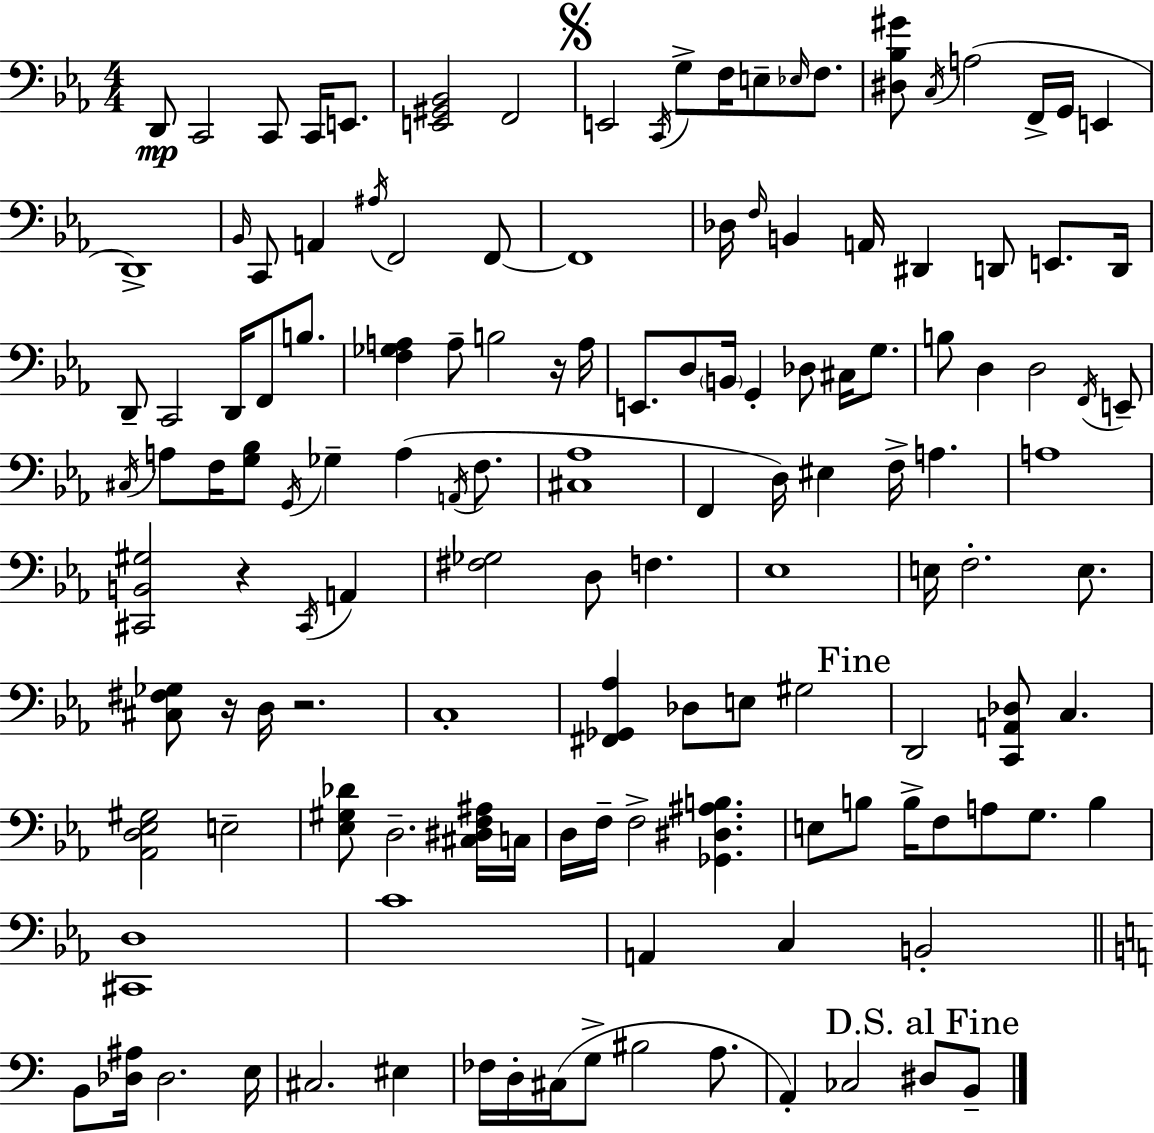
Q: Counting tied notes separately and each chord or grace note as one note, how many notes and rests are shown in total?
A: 135